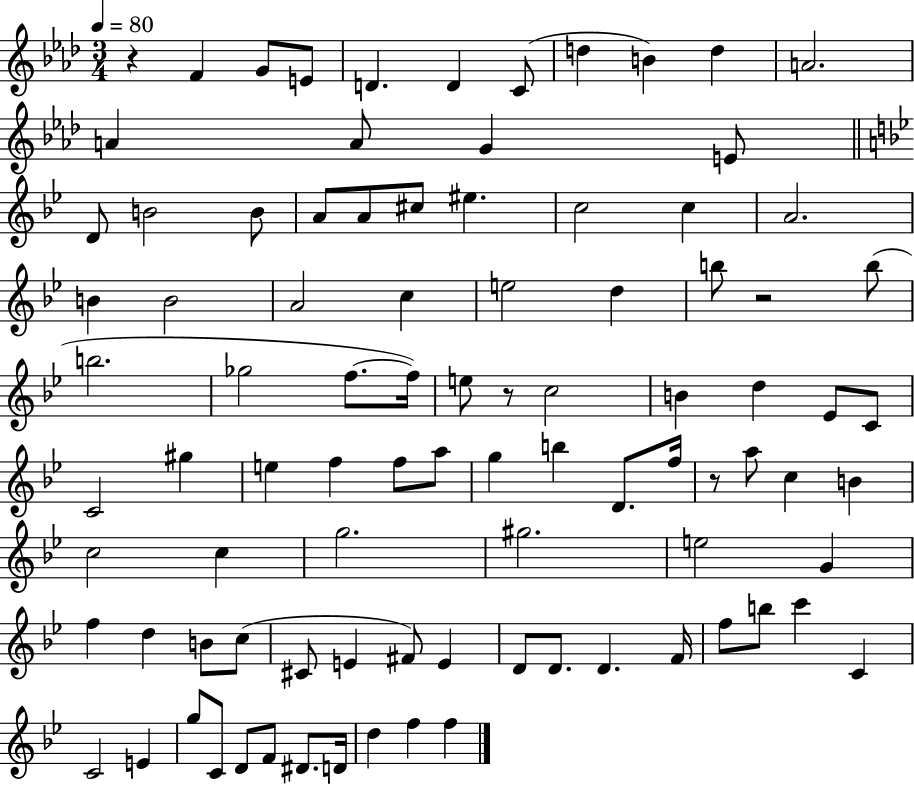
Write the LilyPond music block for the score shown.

{
  \clef treble
  \numericTimeSignature
  \time 3/4
  \key aes \major
  \tempo 4 = 80
  r4 f'4 g'8 e'8 | d'4. d'4 c'8( | d''4 b'4) d''4 | a'2. | \break a'4 a'8 g'4 e'8 | \bar "||" \break \key g \minor d'8 b'2 b'8 | a'8 a'8 cis''8 eis''4. | c''2 c''4 | a'2. | \break b'4 b'2 | a'2 c''4 | e''2 d''4 | b''8 r2 b''8( | \break b''2. | ges''2 f''8.~ f''16) | e''8 r8 c''2 | b'4 d''4 ees'8 c'8 | \break c'2 gis''4 | e''4 f''4 f''8 a''8 | g''4 b''4 d'8. f''16 | r8 a''8 c''4 b'4 | \break c''2 c''4 | g''2. | gis''2. | e''2 g'4 | \break f''4 d''4 b'8 c''8( | cis'8 e'4 fis'8) e'4 | d'8 d'8. d'4. f'16 | f''8 b''8 c'''4 c'4 | \break c'2 e'4 | g''8 c'8 d'8 f'8 dis'8. d'16 | d''4 f''4 f''4 | \bar "|."
}